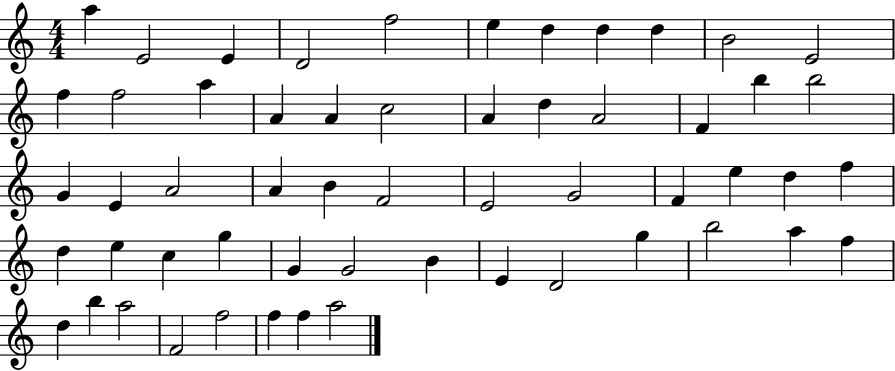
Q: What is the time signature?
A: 4/4